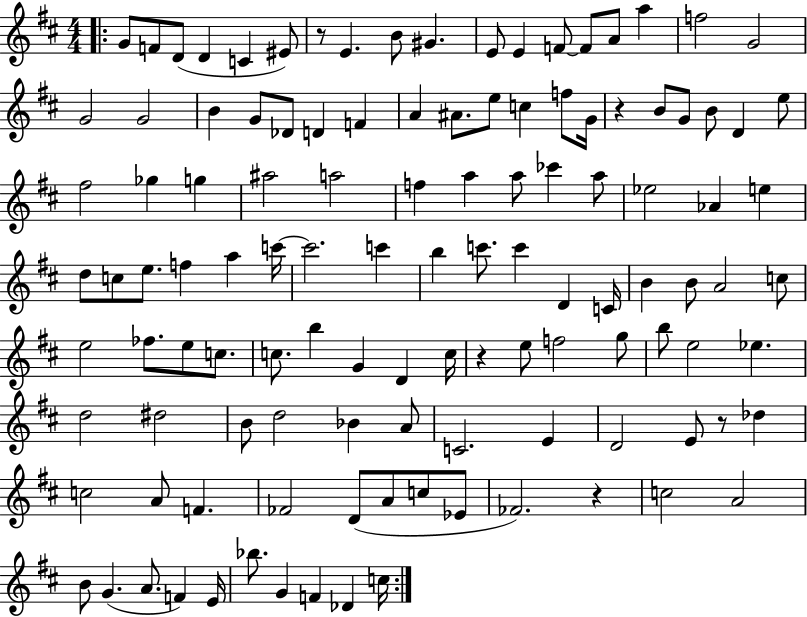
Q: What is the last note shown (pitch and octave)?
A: C5